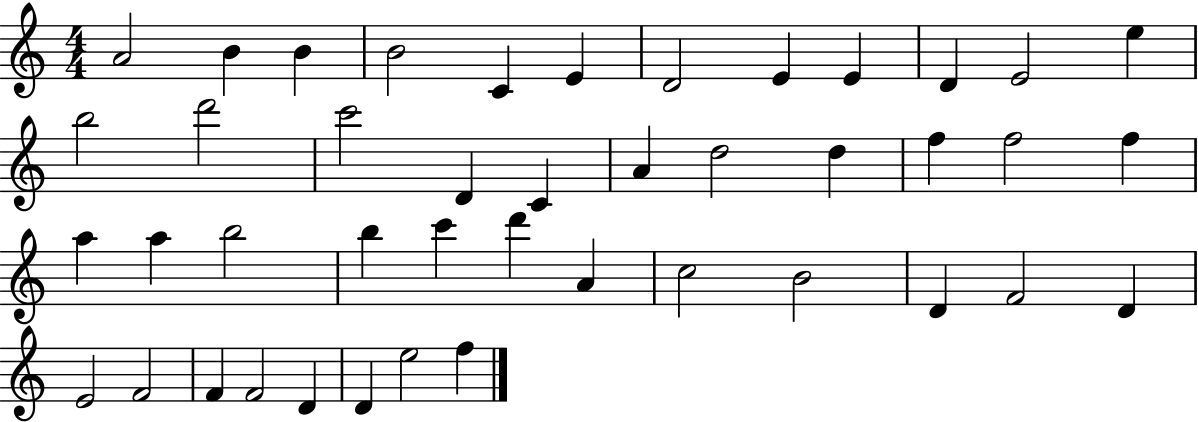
A4/h B4/q B4/q B4/h C4/q E4/q D4/h E4/q E4/q D4/q E4/h E5/q B5/h D6/h C6/h D4/q C4/q A4/q D5/h D5/q F5/q F5/h F5/q A5/q A5/q B5/h B5/q C6/q D6/q A4/q C5/h B4/h D4/q F4/h D4/q E4/h F4/h F4/q F4/h D4/q D4/q E5/h F5/q